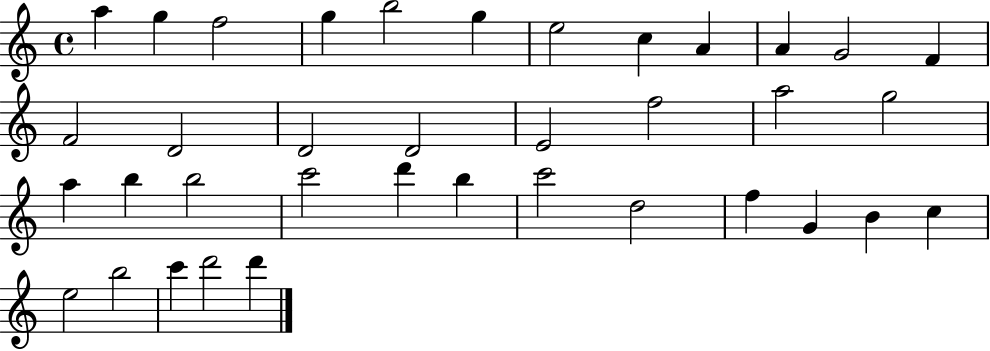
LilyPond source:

{
  \clef treble
  \time 4/4
  \defaultTimeSignature
  \key c \major
  a''4 g''4 f''2 | g''4 b''2 g''4 | e''2 c''4 a'4 | a'4 g'2 f'4 | \break f'2 d'2 | d'2 d'2 | e'2 f''2 | a''2 g''2 | \break a''4 b''4 b''2 | c'''2 d'''4 b''4 | c'''2 d''2 | f''4 g'4 b'4 c''4 | \break e''2 b''2 | c'''4 d'''2 d'''4 | \bar "|."
}